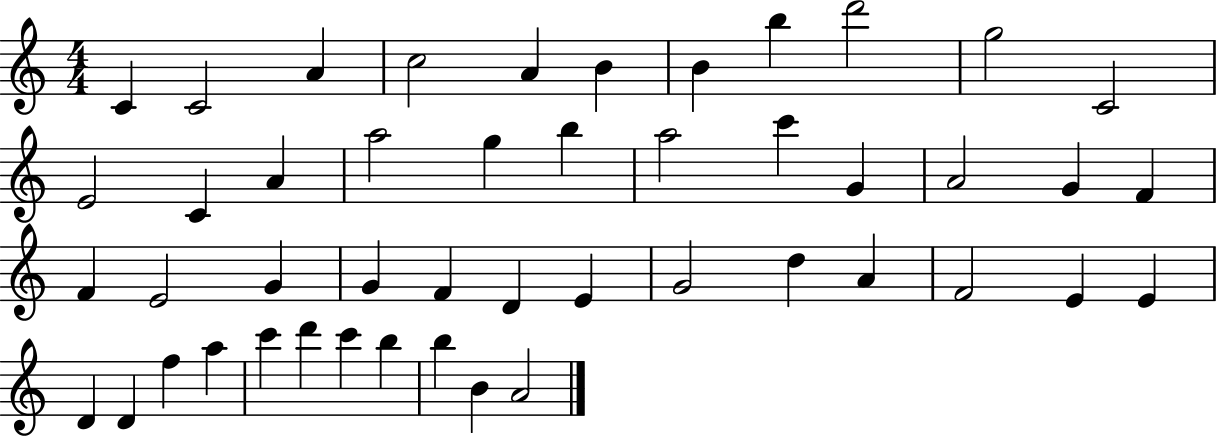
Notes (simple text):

C4/q C4/h A4/q C5/h A4/q B4/q B4/q B5/q D6/h G5/h C4/h E4/h C4/q A4/q A5/h G5/q B5/q A5/h C6/q G4/q A4/h G4/q F4/q F4/q E4/h G4/q G4/q F4/q D4/q E4/q G4/h D5/q A4/q F4/h E4/q E4/q D4/q D4/q F5/q A5/q C6/q D6/q C6/q B5/q B5/q B4/q A4/h